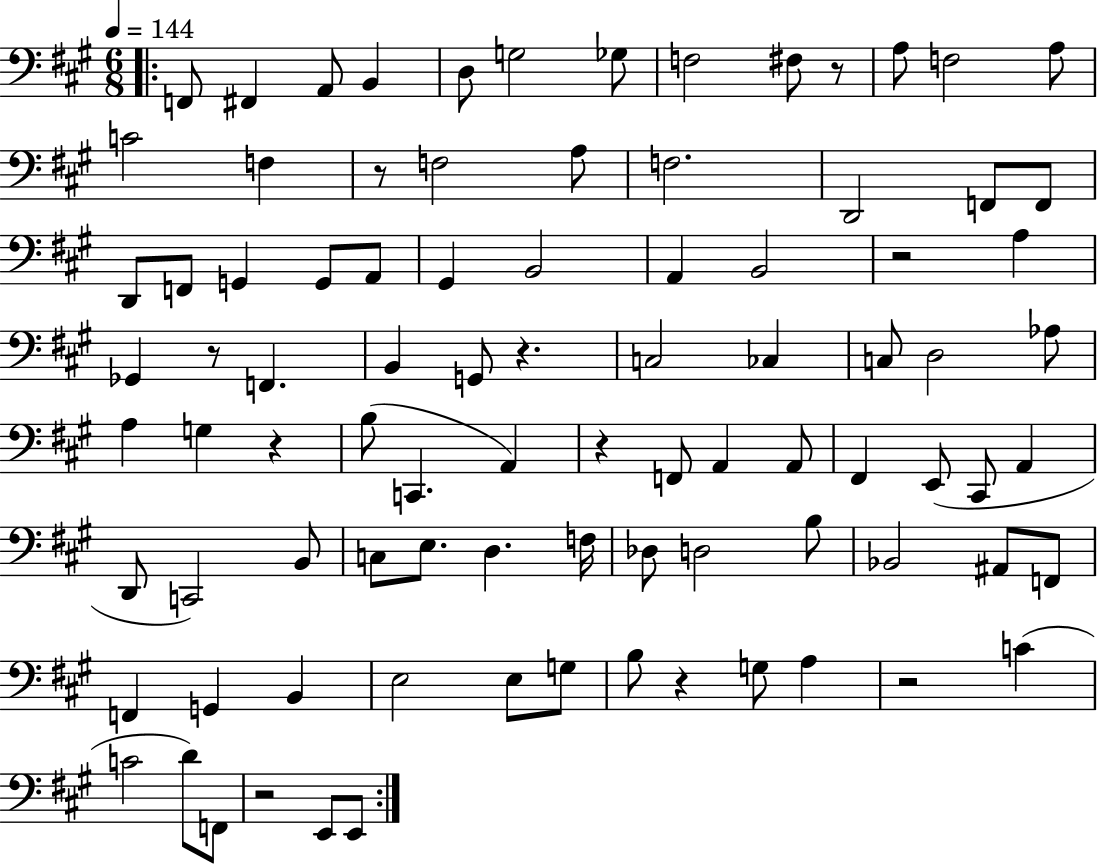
F2/e F#2/q A2/e B2/q D3/e G3/h Gb3/e F3/h F#3/e R/e A3/e F3/h A3/e C4/h F3/q R/e F3/h A3/e F3/h. D2/h F2/e F2/e D2/e F2/e G2/q G2/e A2/e G#2/q B2/h A2/q B2/h R/h A3/q Gb2/q R/e F2/q. B2/q G2/e R/q. C3/h Cb3/q C3/e D3/h Ab3/e A3/q G3/q R/q B3/e C2/q. A2/q R/q F2/e A2/q A2/e F#2/q E2/e C#2/e A2/q D2/e C2/h B2/e C3/e E3/e. D3/q. F3/s Db3/e D3/h B3/e Bb2/h A#2/e F2/e F2/q G2/q B2/q E3/h E3/e G3/e B3/e R/q G3/e A3/q R/h C4/q C4/h D4/e F2/e R/h E2/e E2/e